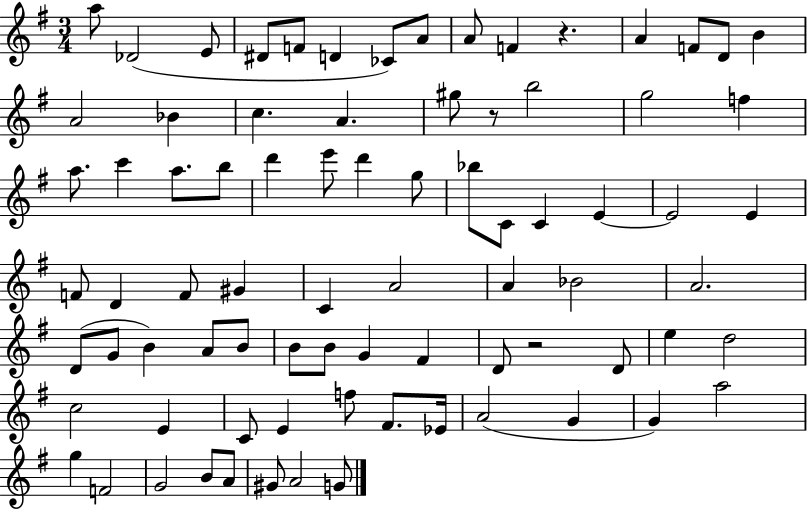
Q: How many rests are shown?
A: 3